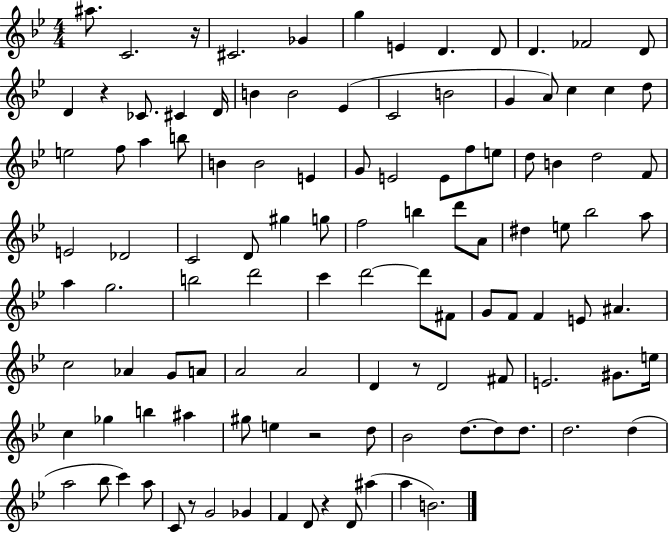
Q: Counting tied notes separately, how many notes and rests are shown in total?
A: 112